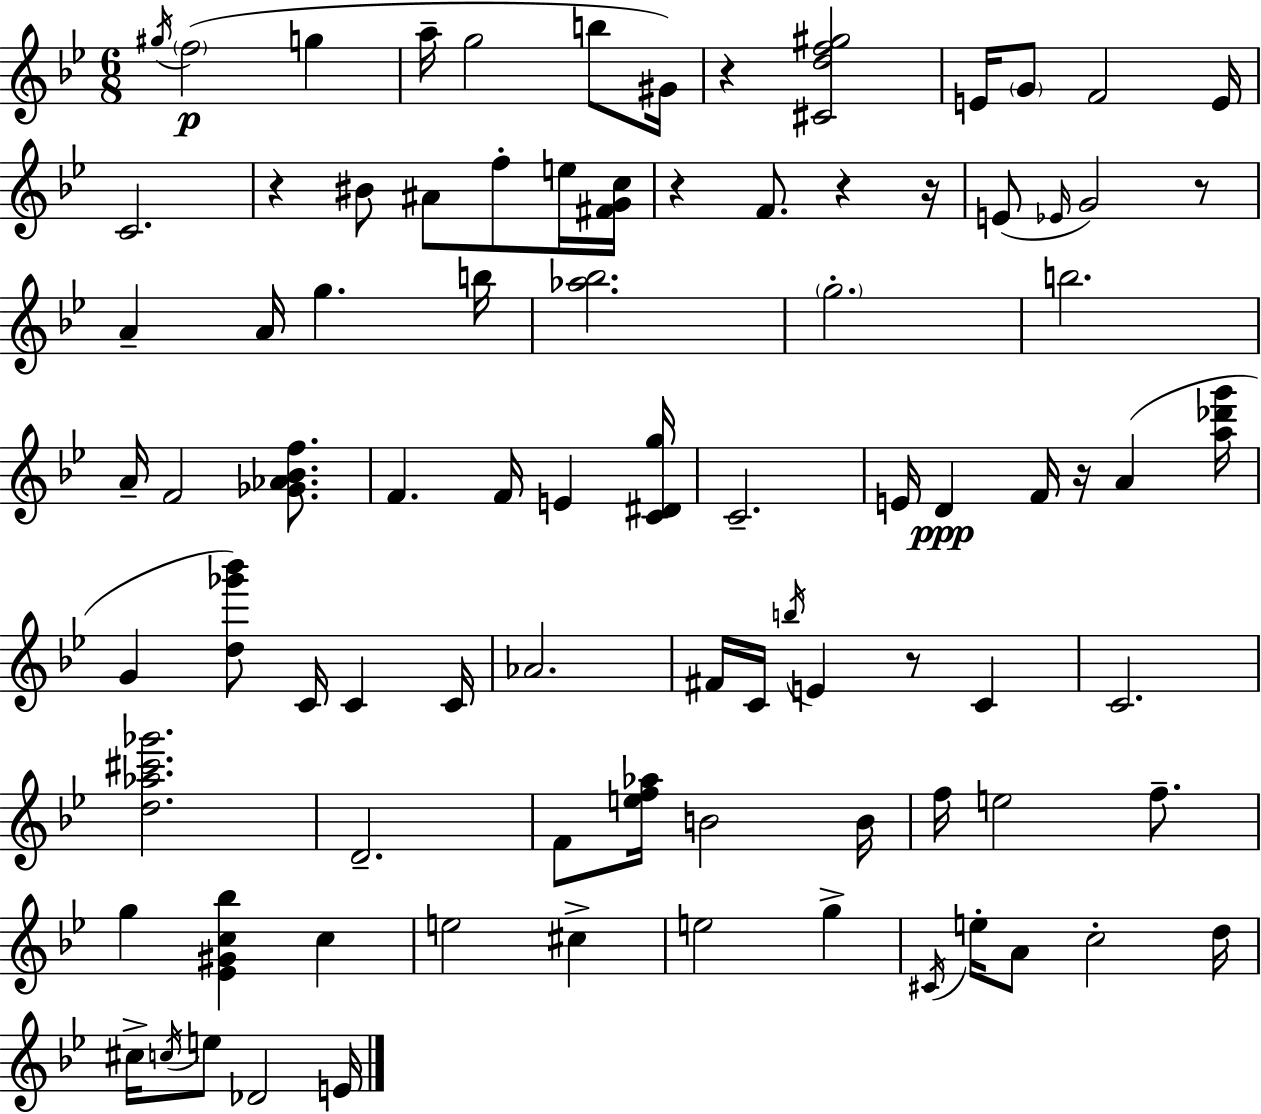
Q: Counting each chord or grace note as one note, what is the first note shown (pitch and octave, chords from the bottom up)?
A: G#5